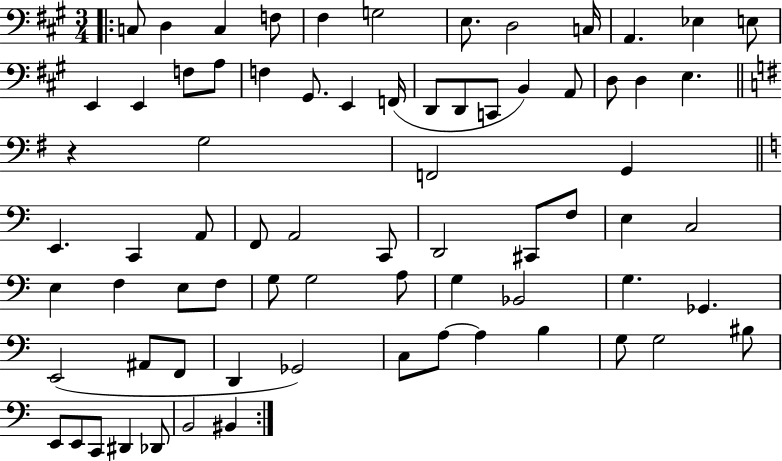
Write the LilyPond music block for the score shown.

{
  \clef bass
  \numericTimeSignature
  \time 3/4
  \key a \major
  \repeat volta 2 { \bar ".|:" c8 d4 c4 f8 | fis4 g2 | e8. d2 c16 | a,4. ees4 e8 | \break e,4 e,4 f8 a8 | f4 gis,8. e,4 f,16( | d,8 d,8 c,8 b,4) a,8 | d8 d4 e4. | \break \bar "||" \break \key g \major r4 g2 | f,2 g,4 | \bar "||" \break \key a \minor e,4. c,4 a,8 | f,8 a,2 c,8 | d,2 cis,8 f8 | e4 c2 | \break e4 f4 e8 f8 | g8 g2 a8 | g4 bes,2 | g4. ges,4. | \break e,2( ais,8 f,8 | d,4 ges,2) | c8 a8~ a4 b4 | g8 g2 bis8 | \break e,8 e,8 c,8 dis,4 des,8 | b,2 bis,4 | }
}